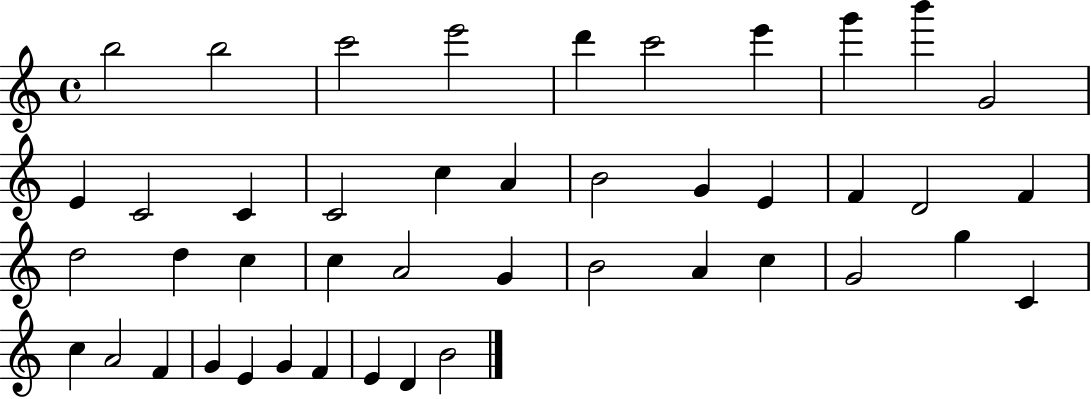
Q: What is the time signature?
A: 4/4